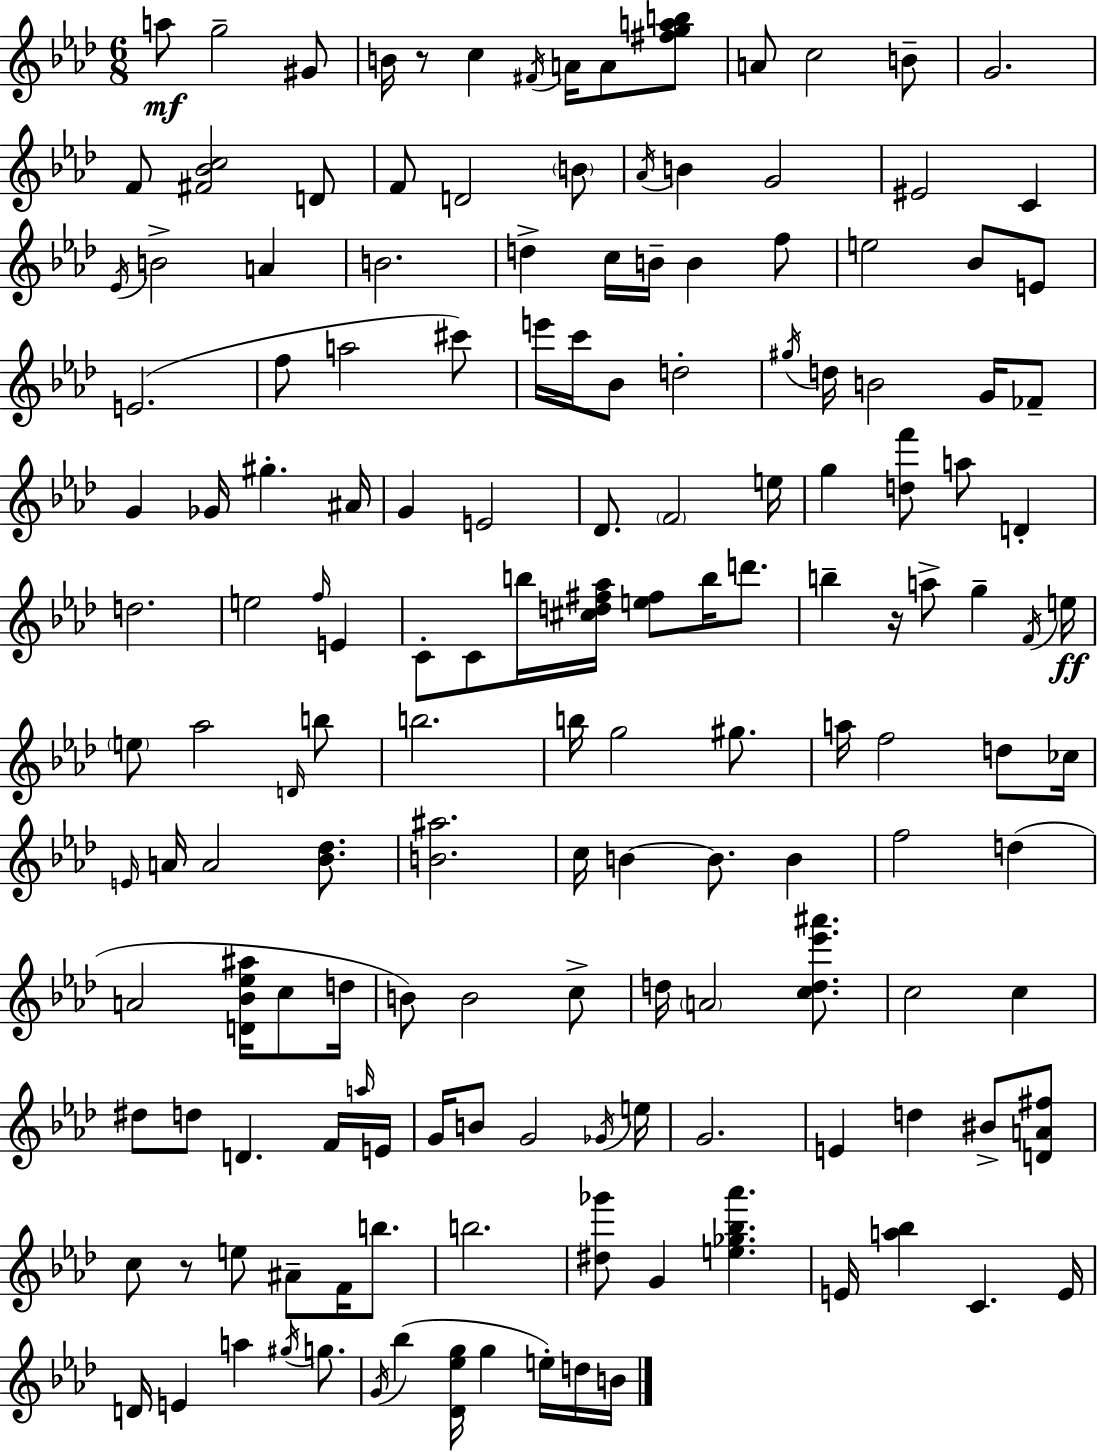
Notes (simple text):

A5/e G5/h G#4/e B4/s R/e C5/q {F#4/s} A4/s A4/e [F#5,G5,A5,B5]/e A4/e C5/h B4/e G4/h. F4/e [F#4,Bb4,C5]/h D4/e F4/e D4/h B4/e {Ab4/s} B4/q G4/h E#4/h C4/q {Eb4/s} B4/h A4/q B4/h. D5/q C5/s B4/s B4/q F5/e E5/h Bb4/e E4/e E4/h. F5/e A5/h C#6/e E6/s C6/s Bb4/e D5/h {G#5/s} D5/s B4/h G4/s Fb4/e G4/q Gb4/s G#5/q. A#4/s G4/q E4/h Db4/e. F4/h E5/s G5/q [D5,F6]/e A5/e D4/q D5/h. E5/h {F5/s} E4/q C4/e C4/e B5/s [C#5,D5,F#5,Ab5]/s [E5,F#5]/e B5/s D6/e. B5/q R/s A5/e G5/q {F4/s} E5/s E5/e Ab5/h {D4/s} B5/e B5/h. B5/s G5/h G#5/e. A5/s F5/h D5/e Cb5/s {E4/s} A4/s A4/h [Bb4,Db5]/e. [B4,A#5]/h. C5/s B4/q B4/e. B4/q F5/h D5/q A4/h [D4,Bb4,Eb5,A#5]/s C5/e D5/s B4/e B4/h C5/e D5/s A4/h [C5,D5,Eb6,A#6]/e. C5/h C5/q D#5/e D5/e D4/q. F4/s {A5/s} E4/s G4/s B4/e G4/h {Gb4/s} E5/s G4/h. E4/q D5/q B#4/e [D4,A4,F#5]/e C5/e R/e E5/e A#4/e F4/s B5/e. B5/h. [D#5,Gb6]/e G4/q [E5,Gb5,Bb5,Ab6]/q. E4/s [A5,Bb5]/q C4/q. E4/s D4/s E4/q A5/q {G#5/s} G5/e. {G4/s} Bb5/q [Db4,Eb5,G5]/s G5/q E5/s D5/s B4/s